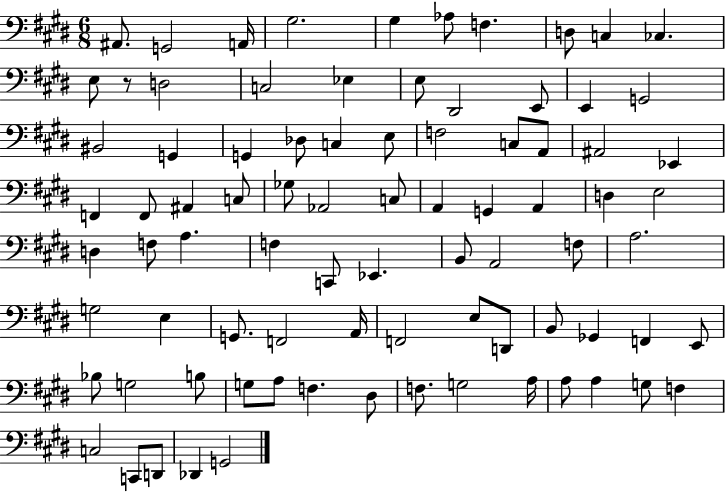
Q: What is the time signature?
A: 6/8